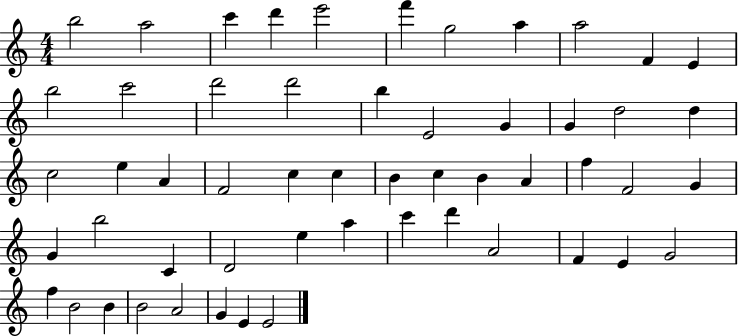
X:1
T:
M:4/4
L:1/8
K:C
b4 a4 | c'2 d'2 e'4 | f'2 g4 a2 | a4 F2 E2 |
b4 c'4 | d'4 d'4 | b2 E4 G2 | G2 d4 d2 |
c4 e2 A2 | F4 c2 c2 | B2 c2 B2 A2 | f2 F4 G2 |
G2 b4 C2 | D4 e2 a2 | c'2 d'2 A4 | F2 E2 G4 |
f2 B4 B2 | B4 A4 | G2 E2 E4 |]